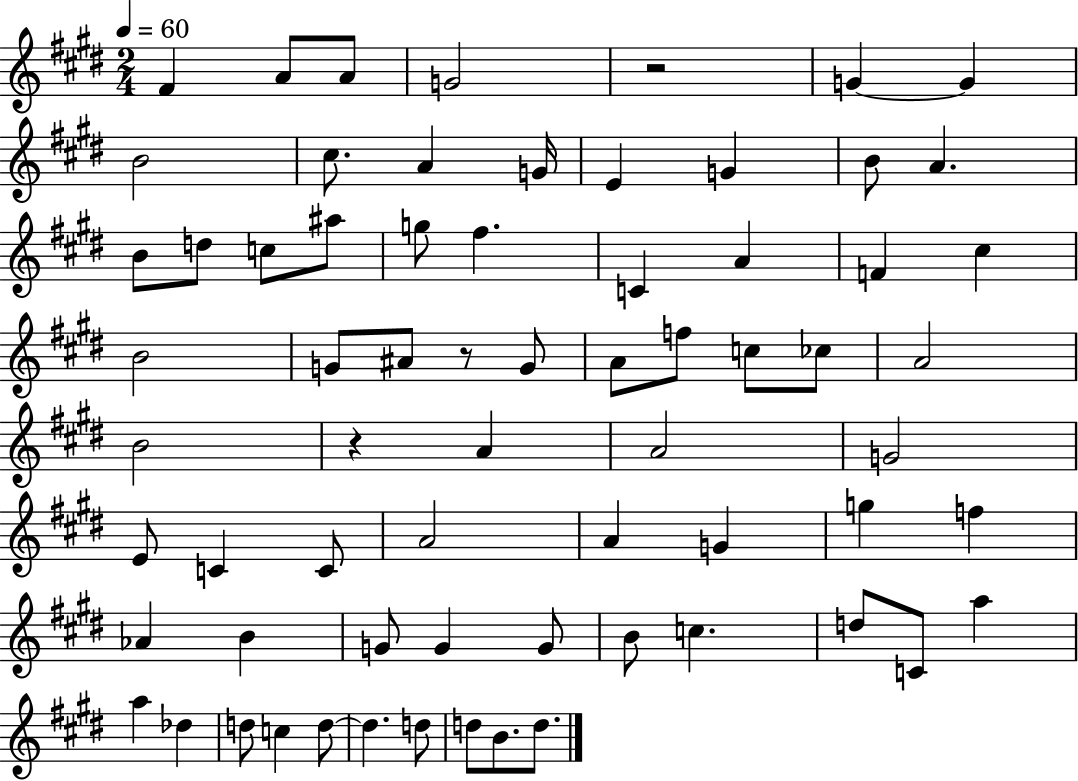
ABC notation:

X:1
T:
M:2/4
L:1/8
Q:1/4=60
K:E
F2 A A | =G4 | z4 | =G2- =G2 |
B4 | c3/2 A2 =G/2 | E2 =G2 | B A3 |
B =d =c ^a | =g f3 | =C2 A2 | =F2 c2 |
B4 | =G ^A z =G | A =f =c _c | A4 |
B4 | z2 A2 | A4 | =G4 |
E =C2 =C | A4 | A2 =G2 | =g2 =f2 |
_A2 B2 | =G =G2 =G | B =c3 | =d =C a2 |
a2 _d2 | =d =c2 =d- | =d3 =d | =d B3/2 =d3/2 |]